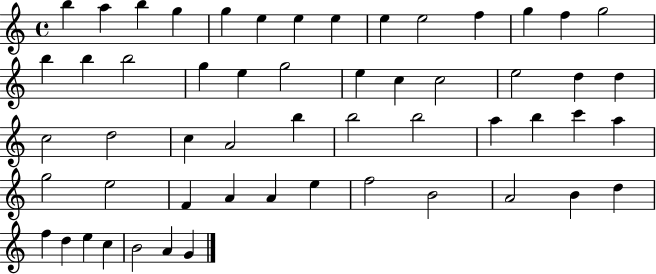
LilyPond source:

{
  \clef treble
  \time 4/4
  \defaultTimeSignature
  \key c \major
  b''4 a''4 b''4 g''4 | g''4 e''4 e''4 e''4 | e''4 e''2 f''4 | g''4 f''4 g''2 | \break b''4 b''4 b''2 | g''4 e''4 g''2 | e''4 c''4 c''2 | e''2 d''4 d''4 | \break c''2 d''2 | c''4 a'2 b''4 | b''2 b''2 | a''4 b''4 c'''4 a''4 | \break g''2 e''2 | f'4 a'4 a'4 e''4 | f''2 b'2 | a'2 b'4 d''4 | \break f''4 d''4 e''4 c''4 | b'2 a'4 g'4 | \bar "|."
}